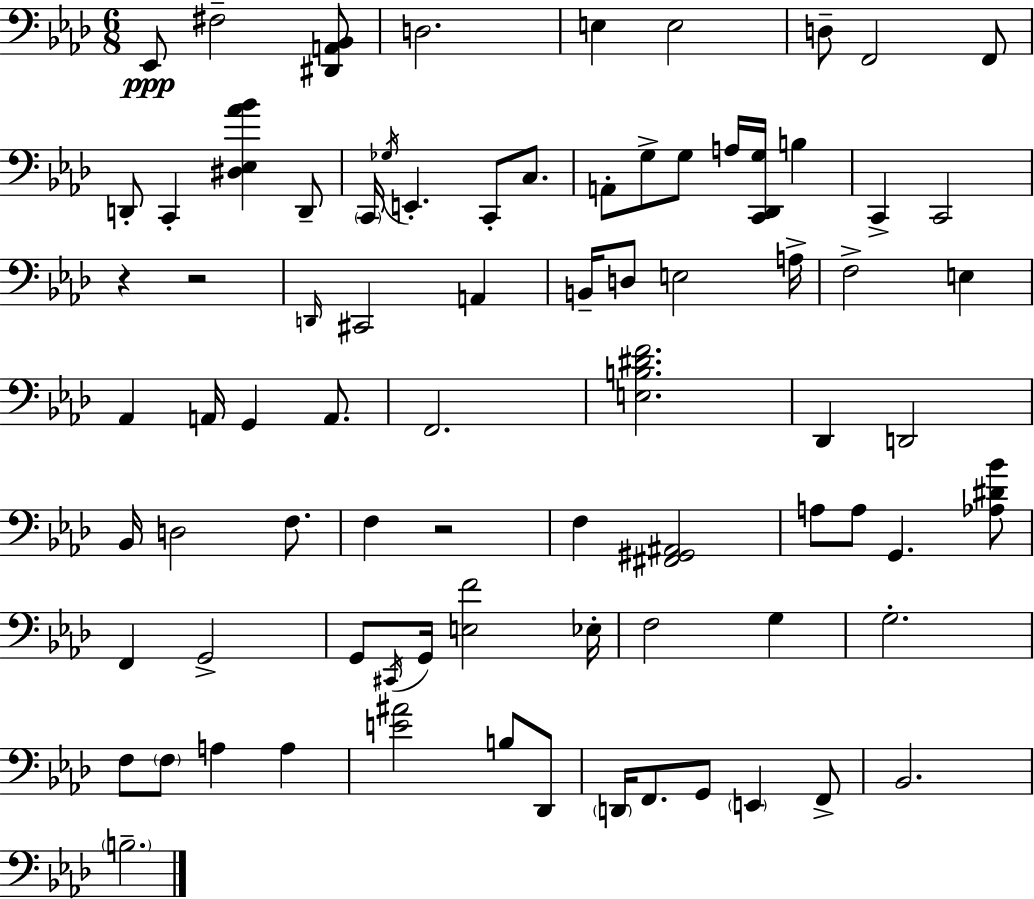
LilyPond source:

{
  \clef bass
  \numericTimeSignature
  \time 6/8
  \key aes \major
  ees,8\ppp fis2-- <dis, a, bes,>8 | d2. | e4 e2 | d8-- f,2 f,8 | \break d,8-. c,4-. <dis ees aes' bes'>4 d,8-- | \parenthesize c,16 \acciaccatura { ges16 } e,4.-. c,8-. c8. | a,8-. g8-> g8 a16 <c, des, g>16 b4 | c,4-> c,2 | \break r4 r2 | \grace { d,16 } cis,2 a,4 | b,16-- d8 e2 a16-> | f2-> e4 | \break aes,4 a,16 g,4 a,8. | f,2. | <e b dis' f'>2. | des,4 d,2 | \break bes,16 d2 f8. | f4 r2 | f4 <fis, gis, ais,>2 | a8 a8 g,4. <aes dis' bes'>8 | \break f,4 g,2-> | g,8 \acciaccatura { cis,16 } g,16 <e f'>2 ees16-. | f2 g4 | g2.-. | \break f8 \parenthesize f8 a4 a4 | <e' ais'>2 b8 des,8 | \parenthesize d,16 f,8. g,8 \parenthesize e,4 f,8-> | bes,2. | \break \parenthesize b2.-- | \bar "|."
}